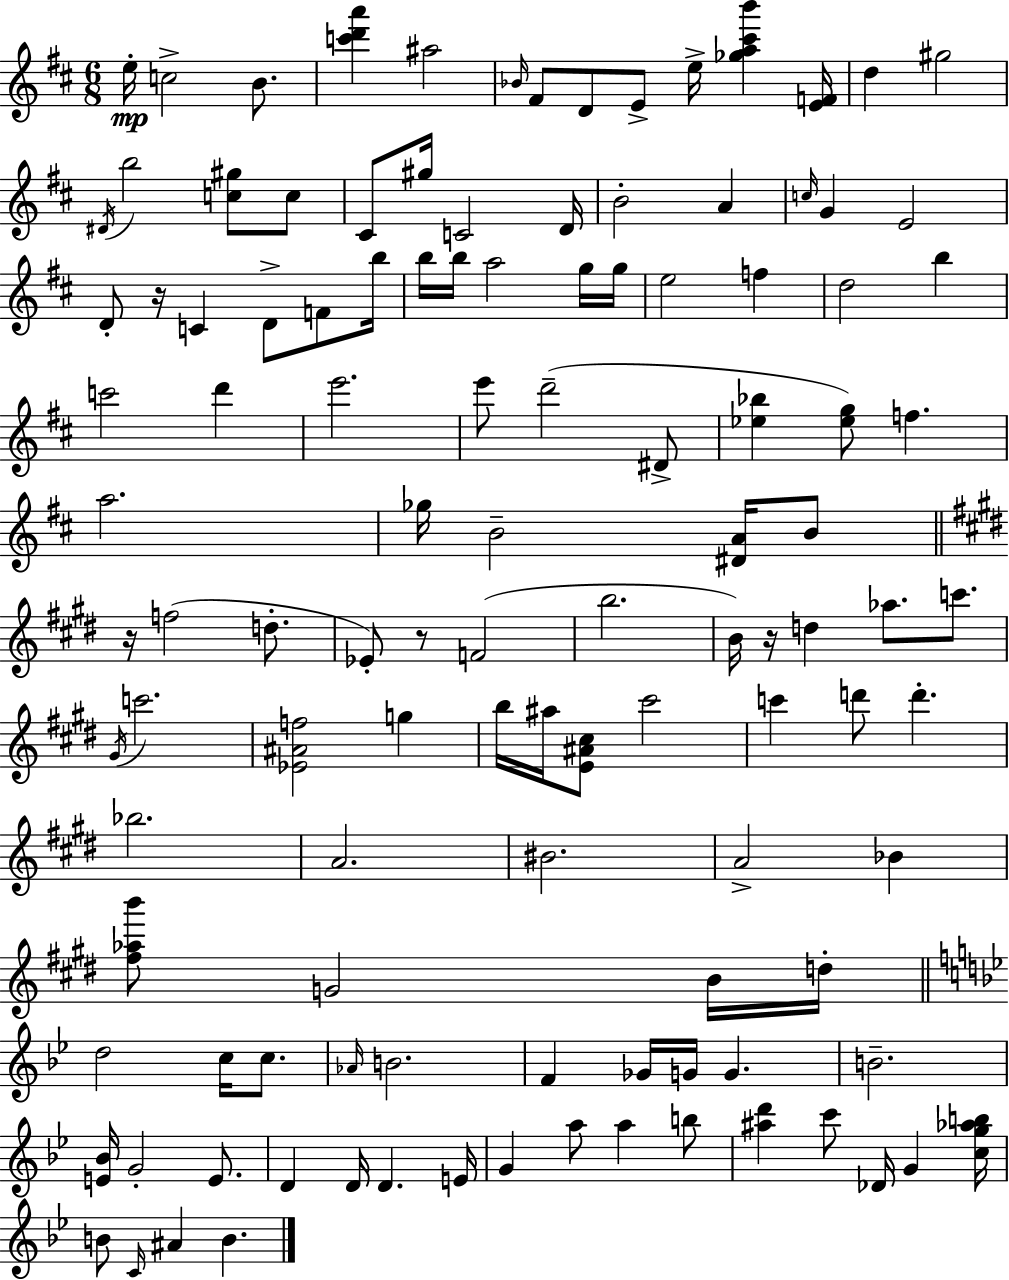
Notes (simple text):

E5/s C5/h B4/e. [C6,D6,A6]/q A#5/h {Bb4/s} F#4/e D4/e E4/e E5/s [Gb5,A5,C#6,B6]/q [E4,F4]/s D5/q G#5/h {D#4/s} B5/h [C5,G#5]/e C5/e C#4/e G#5/s C4/h D4/s B4/h A4/q {C5/s} G4/q E4/h D4/e R/s C4/q D4/e F4/e B5/s B5/s B5/s A5/h G5/s G5/s E5/h F5/q D5/h B5/q C6/h D6/q E6/h. E6/e D6/h D#4/e [Eb5,Bb5]/q [Eb5,G5]/e F5/q. A5/h. Gb5/s B4/h [D#4,A4]/s B4/e R/s F5/h D5/e. Eb4/e R/e F4/h B5/h. B4/s R/s D5/q Ab5/e. C6/e. {G#4/s} C6/h. [Eb4,A#4,F5]/h G5/q B5/s A#5/s [E4,A#4,C#5]/e C#6/h C6/q D6/e D6/q. Bb5/h. A4/h. B#4/h. A4/h Bb4/q [F#5,Ab5,B6]/e G4/h B4/s D5/s D5/h C5/s C5/e. {Ab4/s} B4/h. F4/q Gb4/s G4/s G4/q. B4/h. [E4,Bb4]/s G4/h E4/e. D4/q D4/s D4/q. E4/s G4/q A5/e A5/q B5/e [A#5,D6]/q C6/e Db4/s G4/q [C5,G5,Ab5,B5]/s B4/e {C4/s} A#4/q B4/q.